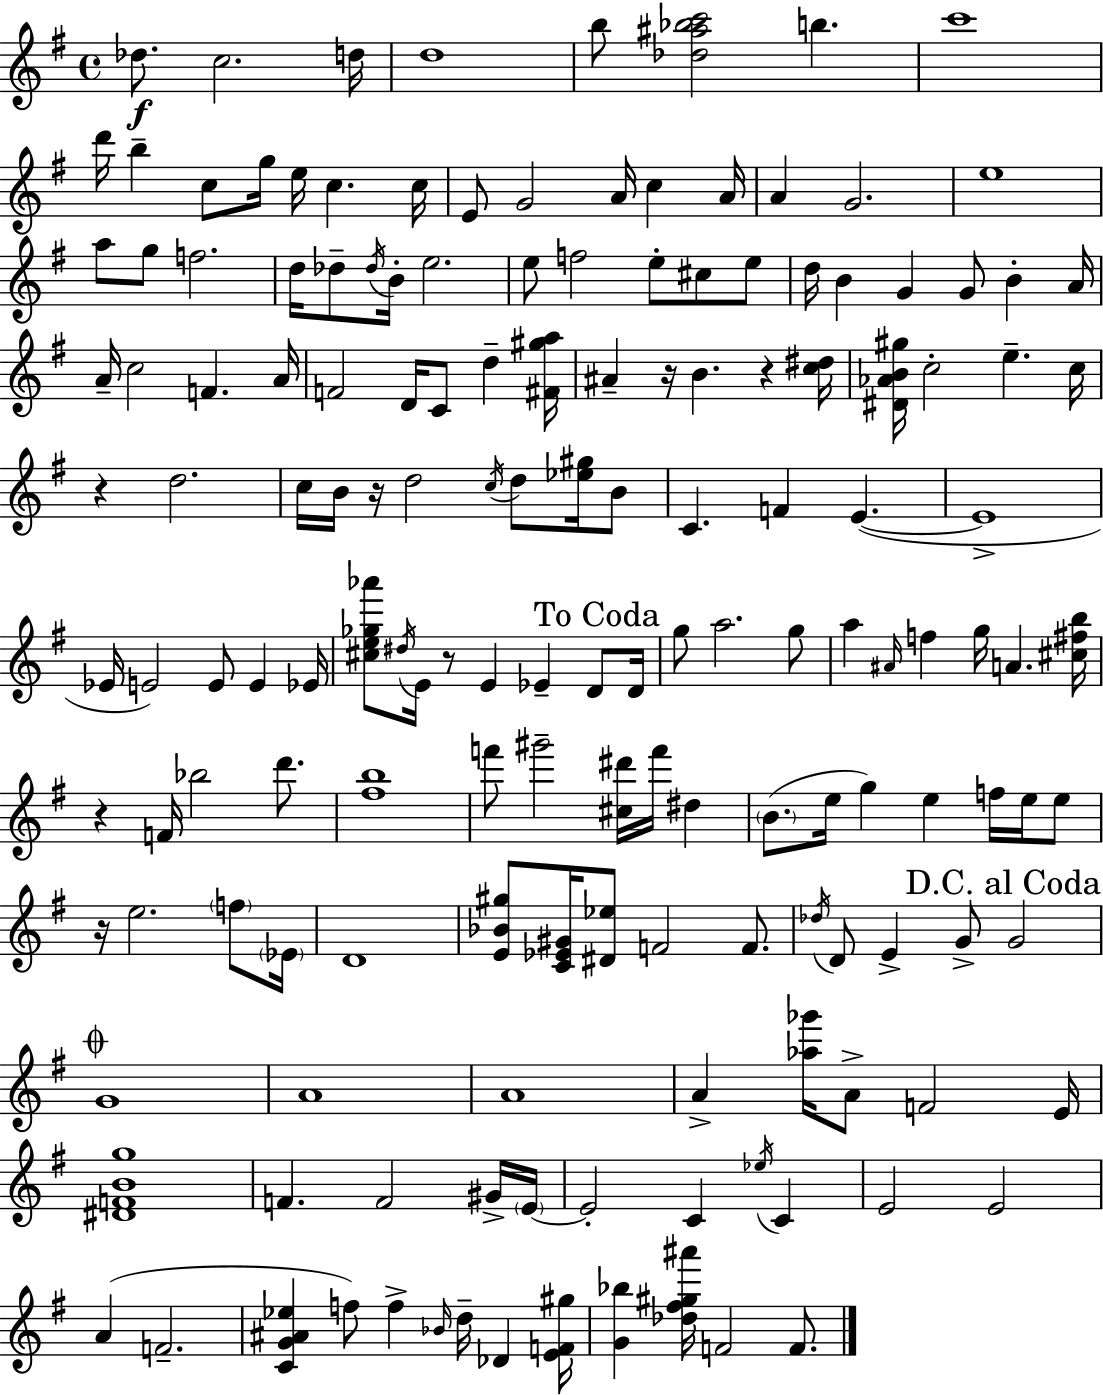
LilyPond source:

{
  \clef treble
  \time 4/4
  \defaultTimeSignature
  \key g \major
  des''8.\f c''2. d''16 | d''1 | b''8 <des'' ais'' bes'' c'''>2 b''4. | c'''1 | \break d'''16 b''4-- c''8 g''16 e''16 c''4. c''16 | e'8 g'2 a'16 c''4 a'16 | a'4 g'2. | e''1 | \break a''8 g''8 f''2. | d''16 des''8-- \acciaccatura { des''16 } b'16-. e''2. | e''8 f''2 e''8-. cis''8 e''8 | d''16 b'4 g'4 g'8 b'4-. a'16 | \break a'16-- c''2 f'4. a'16 | f'2 d'16 c'8 d''4-- <fis' gis'' a''>16 | ais'4-- r16 b'4. r4 <c'' dis''>16 | <dis' aes' b' gis''>16 c''2-. e''4.-- c''16 | \break r4 d''2. | c''16 b'16 r16 d''2 \acciaccatura { c''16 } d''8 <ees'' gis''>16 b'8 | c'4. f'4 e'4.~( | e'1-> | \break ees'16 e'2) e'8 e'4 ees'16 | <cis'' e'' ges'' aes'''>8 \acciaccatura { dis''16 } e'16 r8 e'4 ees'4-- d'8 d'16 | \once \override Score.RehearsalMark.break-visibility = #begin-of-line-invisible \once \override Score.RehearsalMark.self-alignment-X = #RIGHT \mark "To Coda" g''8 a''2. g''8 | a''4 \grace { ais'16 } f''4 g''16 a'4. <cis'' fis'' b''>16 | \break r4 f'16 bes''2 d'''8. | <fis'' b''>1 | f'''8 gis'''2-- <cis'' dis'''>16 f'''16 dis''4 | \parenthesize b'8.( e''16 g''4) e''4 f''16 e''16 e''8 | \break r16 e''2. \parenthesize f''8 \parenthesize ees'16 | d'1 | <e' bes' gis''>8 <c' ees' gis'>16 <dis' ees''>8 f'2 f'8. | \acciaccatura { des''16 } d'8 e'4-> g'8-> g'2 | \break \once \override Score.RehearsalMark.break-visibility = #begin-of-line-invisible \once \override Score.RehearsalMark.self-alignment-X = #RIGHT \mark "D.C. al Coda" <>^\markup { \musicglyph "scripts.coda" } g'1 | a'1 | a'1 | a'4-> <aes'' ges'''>16 a'8-> f'2 e'16 | \break <dis' f' b' g''>1 | f'4. f'2 gis'16-> \parenthesize e'16~ | e'2-. c'4 \acciaccatura { ees''16 } c'4 | e'2 e'2 | \break a'4( f'2.-- | <c' g' ais' ees''>4 f''8) f''4-> \grace { bes'16 } d''16-- des'4 <e' f' gis''>16 | <g' bes''>4 <des'' fis'' gis'' ais'''>16 f'2 f'8. | \bar "|."
}